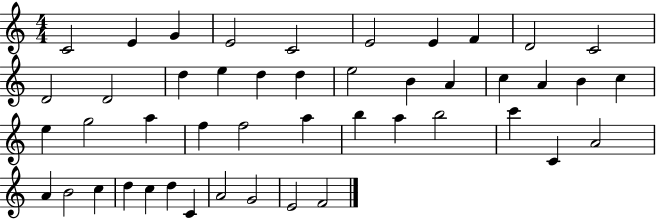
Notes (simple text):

C4/h E4/q G4/q E4/h C4/h E4/h E4/q F4/q D4/h C4/h D4/h D4/h D5/q E5/q D5/q D5/q E5/h B4/q A4/q C5/q A4/q B4/q C5/q E5/q G5/h A5/q F5/q F5/h A5/q B5/q A5/q B5/h C6/q C4/q A4/h A4/q B4/h C5/q D5/q C5/q D5/q C4/q A4/h G4/h E4/h F4/h